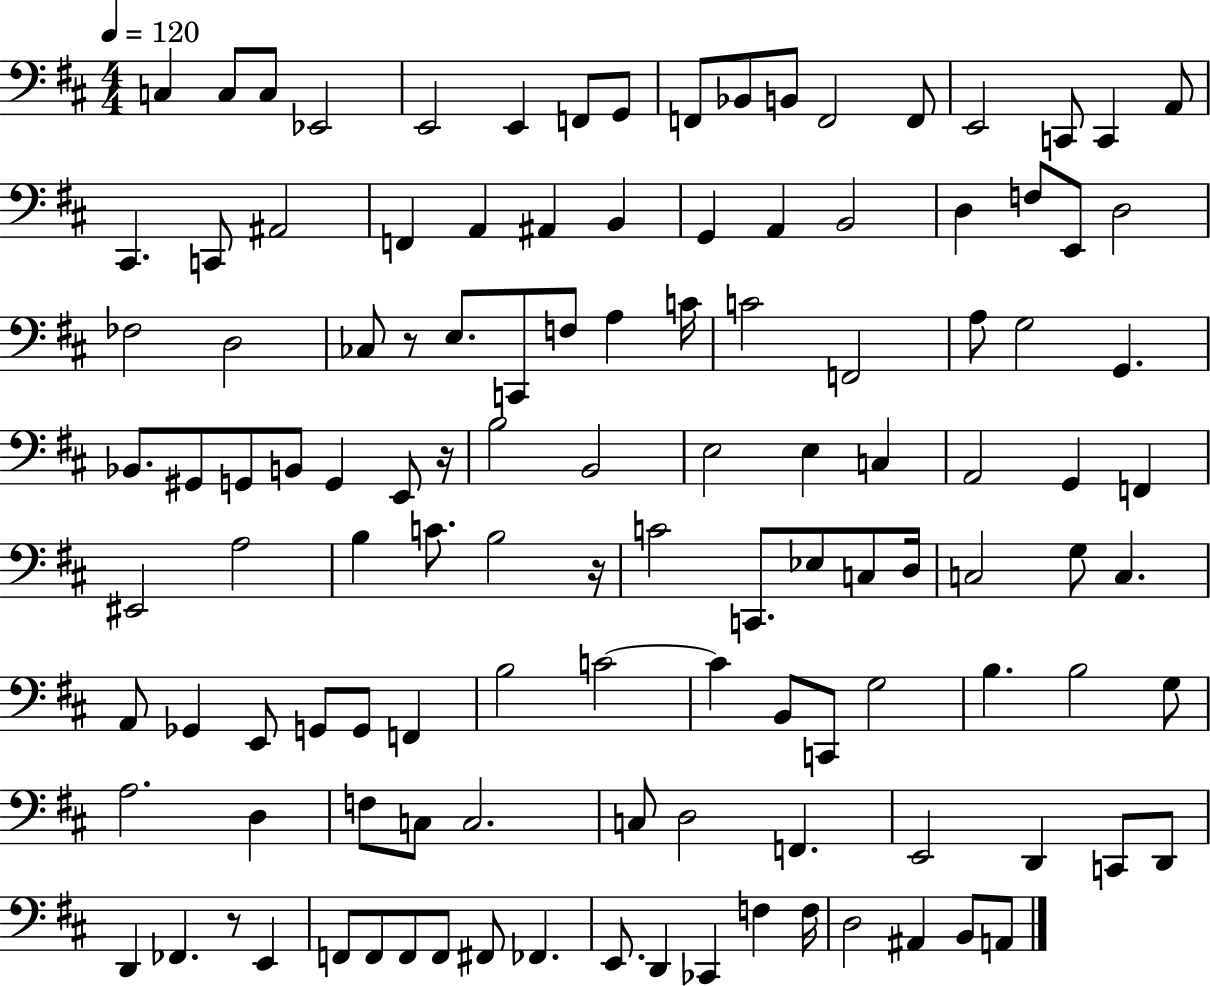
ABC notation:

X:1
T:
M:4/4
L:1/8
Q:1/4=120
K:D clef=bass
=C,2 =C, =C, _E,,4 | E,,4 E,,2 =F,, G,, | =F,, _B,, =B,, =F,,4 =F,, | E,,4 =C,, =C,,2 A,, |
C,,3 =C,, ^A,,4 | =F,,2 A,,2 ^A,,2 B,,2 | G,,2 A,,2 B,,4 | D,2 =F, E,, D,4 |
_F,4 D,4 | _C, z E,3/2 =C,, =F, A,2 =C/2 | =C4 =F,,4 | A, G,4 G,,3 |
_B,,3/2 ^G,, =G,, =B,, =G,,2 E,, z/2 | B,4 B,,4 | E,4 E,2 =C,2 | A,,4 G,,2 =F,,2 |
^E,,4 A,4 | B,2 =C3/2 B,4 z/2 | =C4 =C,,3/2 _E, =C, D,/2 | =C,4 G, =C,3 |
A,, _G,,2 E,, =G,, =G,, =F,,2 | B,4 =C4- | =C2 B,, =C,, G,4 | B,3 B,4 G, |
A,6 D,2 | =F, =C, =C,6 | =C, D,4 =F,,3 | E,,4 D,,2 =C,, D,, |
D,,2 _F,,3 z E,,2 | =F,, =F,, =F,, =F,, ^F,, _F,,3 | E,,3/2 D,,2 _C,,2 =F,2 =F,/2 | D,4 ^A,,2 B,, =A,, |]